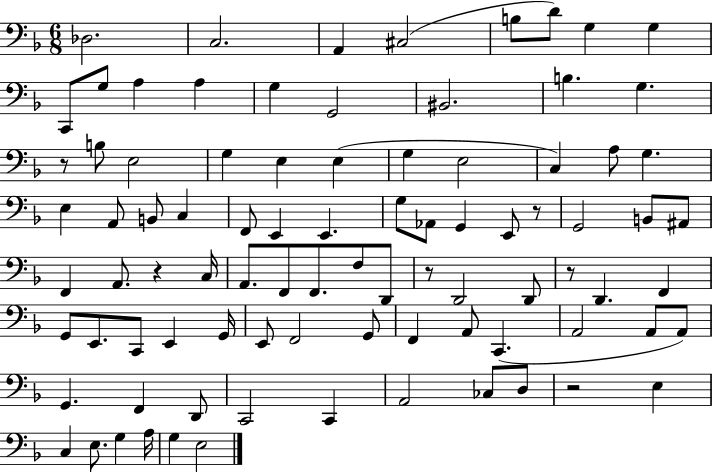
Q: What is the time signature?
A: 6/8